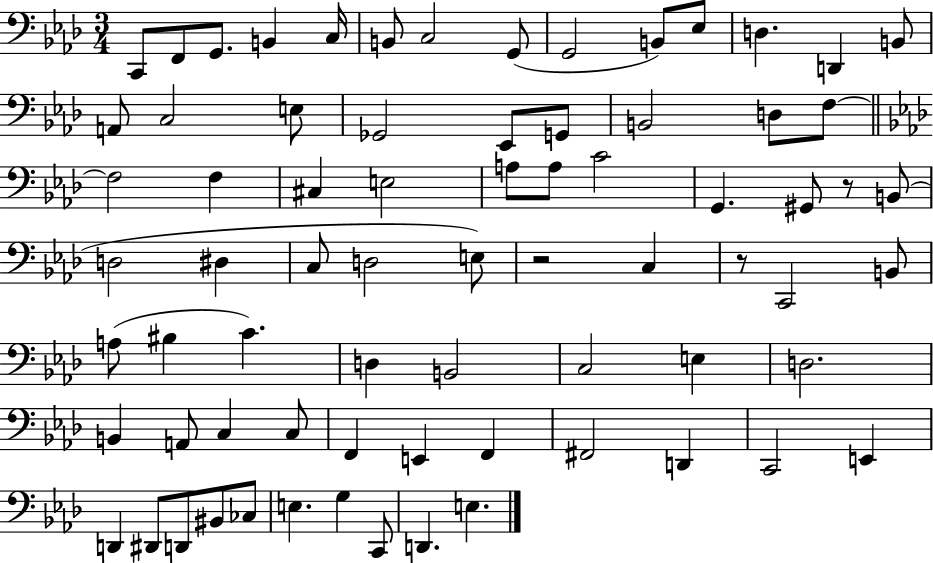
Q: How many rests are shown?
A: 3